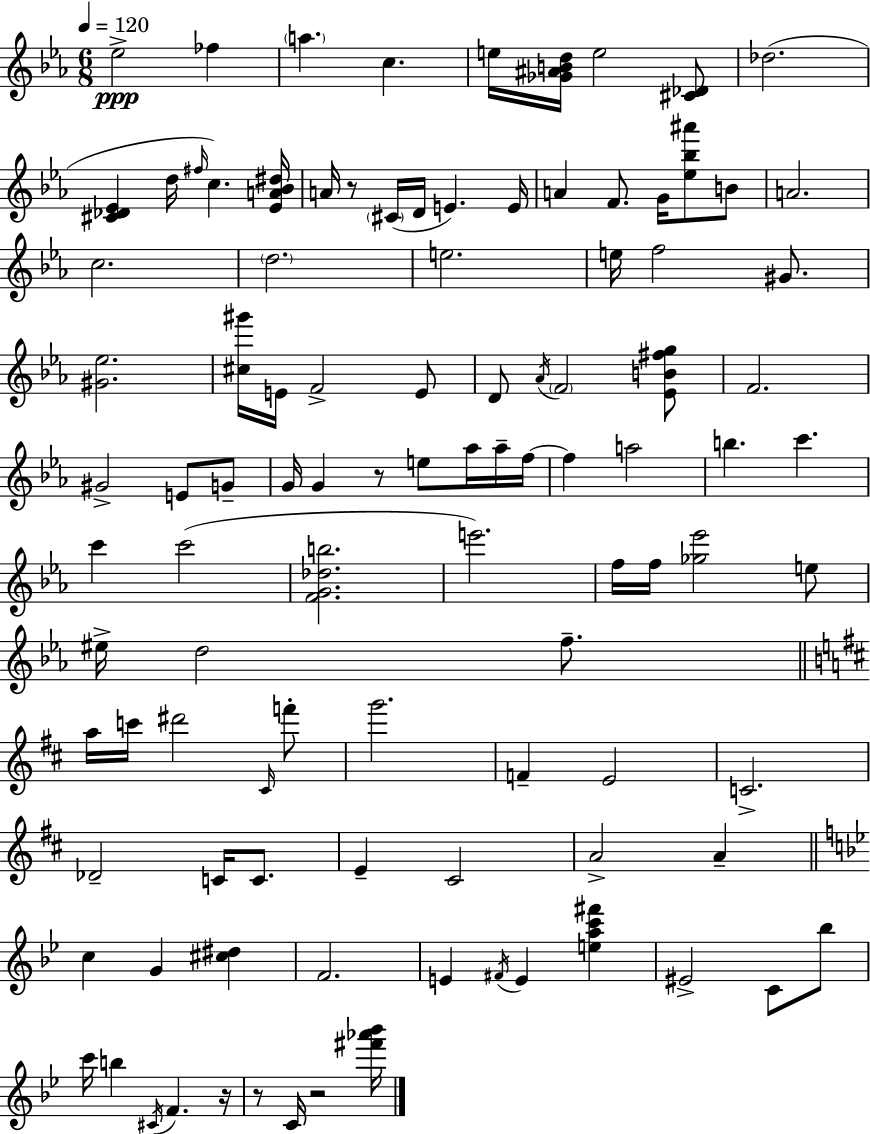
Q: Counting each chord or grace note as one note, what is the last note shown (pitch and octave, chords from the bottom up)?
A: [F#6,Ab6,Bb6]